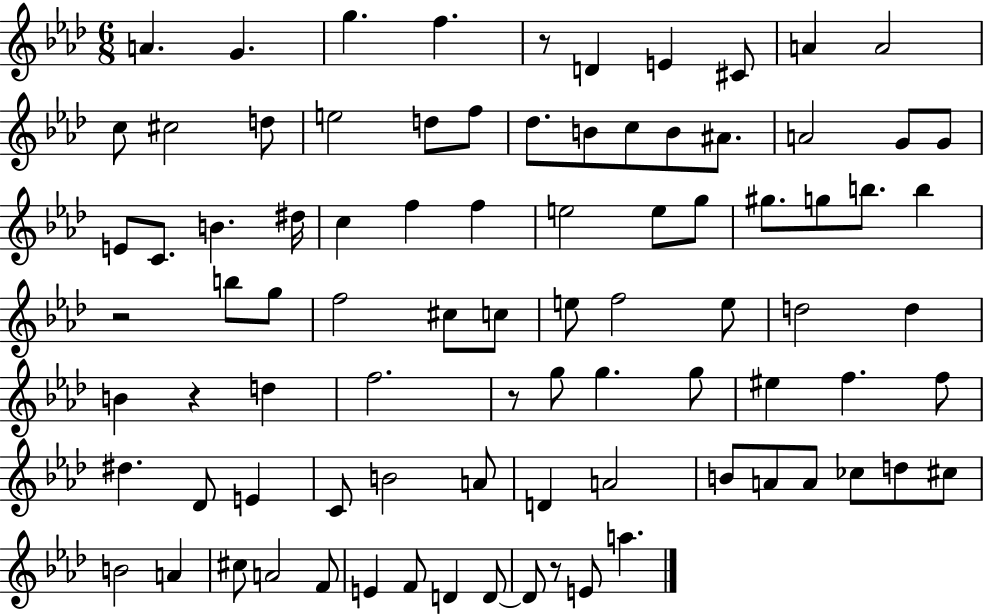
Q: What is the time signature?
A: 6/8